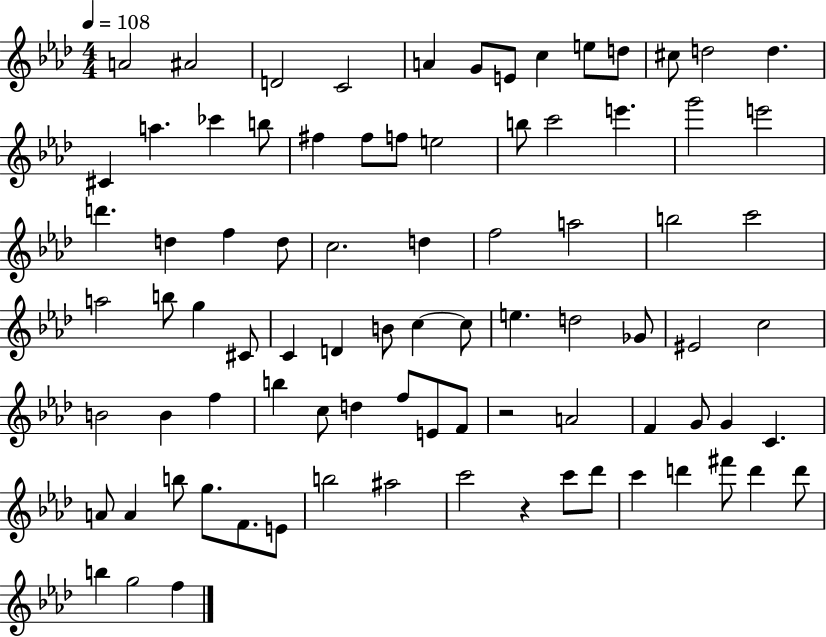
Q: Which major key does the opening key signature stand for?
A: Ab major